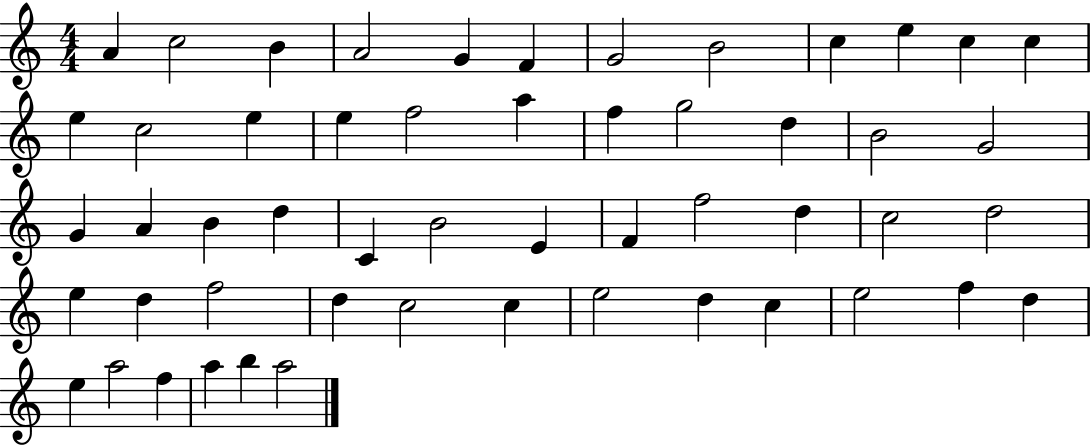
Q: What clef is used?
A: treble